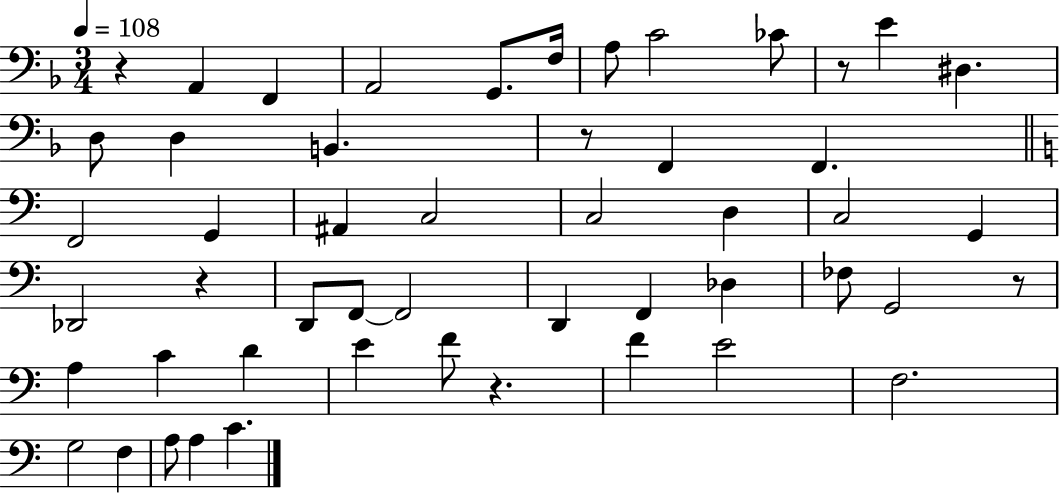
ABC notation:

X:1
T:
M:3/4
L:1/8
Q:1/4=108
K:F clef=bass
z2 A,,2 F,,2 | A,,4 G,,3/2 F,/2 | A, C4 _C | z E2 ^D,3 |
D, D,2 =B,,3 | z F,,2 F,,3 ||
K:Am clef=bass
F,,4 G,,2 | ^A,,2 C,4 | C,4 D,2 | C,4 G,,2 |
_D,,4 z2 | D,, F,,- F,,4 | D,,2 F,,2 _D,2 | _F, G,,4 z |
A,2 C2 D2 | E2 F z3 | F2 E4 | F,6 |
G,4 F,2 | A, A,2 C3 |]